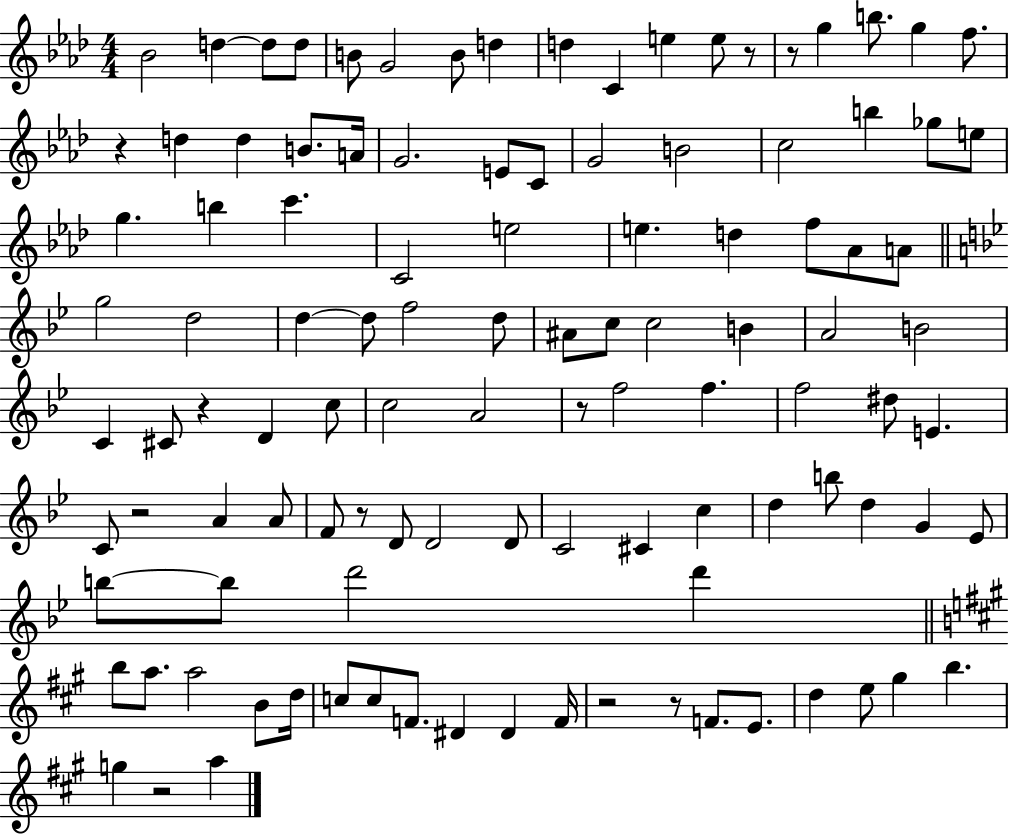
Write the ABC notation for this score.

X:1
T:
M:4/4
L:1/8
K:Ab
B4 =d2- =d =d | =B G4 =B =d2 | =d2 C2 =e2 =e z | z g2 =b3/2 g2 f3/2 |
z2 =d2 =d2 =B3/2 =A/2 | G6 =E C | G4 =B4 | c4 =b2 _g =e |
g3 =b2 c'3 | C4 =e4 | =e3 =d2 f A =A ||
K:Bb
g4 d4 | d2- d f4 d | ^A c c4 =B2 | A4 =B4 |
C2 ^C z2 D2 =c | c4 A4 | z f4 f3 | f4 ^d =E3 |
C z4 A2 A | F z D D4 D | C4 ^C2 =c2 | d2 =b d2 G2 E |
=b- =b d'4 d'2 ||
K:A
b a3/2 a4 B d/2 | =c =c =F3/2 ^D2 ^D2 =F/2 | z4 z =F3/2 E3/2 | d2 e g2 b3 |
=g2 z4 a2 |]